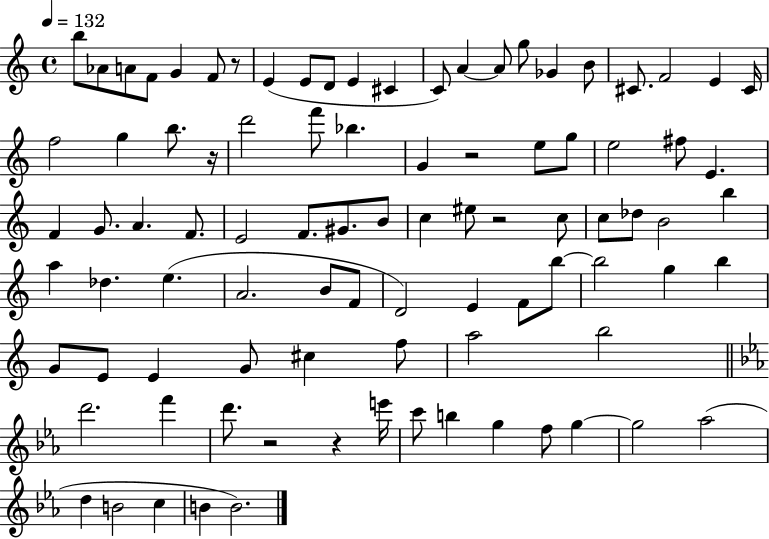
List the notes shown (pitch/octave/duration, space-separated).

B5/e Ab4/e A4/e F4/e G4/q F4/e R/e E4/q E4/e D4/e E4/q C#4/q C4/e A4/q A4/e G5/e Gb4/q B4/e C#4/e. F4/h E4/q C#4/s F5/h G5/q B5/e. R/s D6/h F6/e Bb5/q. G4/q R/h E5/e G5/e E5/h F#5/e E4/q. F4/q G4/e. A4/q. F4/e. E4/h F4/e. G#4/e. B4/e C5/q E#5/e R/h C5/e C5/e Db5/e B4/h B5/q A5/q Db5/q. E5/q. A4/h. B4/e F4/e D4/h E4/q F4/e B5/e B5/h G5/q B5/q G4/e E4/e E4/q G4/e C#5/q F5/e A5/h B5/h D6/h. F6/q D6/e. R/h R/q E6/s C6/e B5/q G5/q F5/e G5/q G5/h Ab5/h D5/q B4/h C5/q B4/q B4/h.